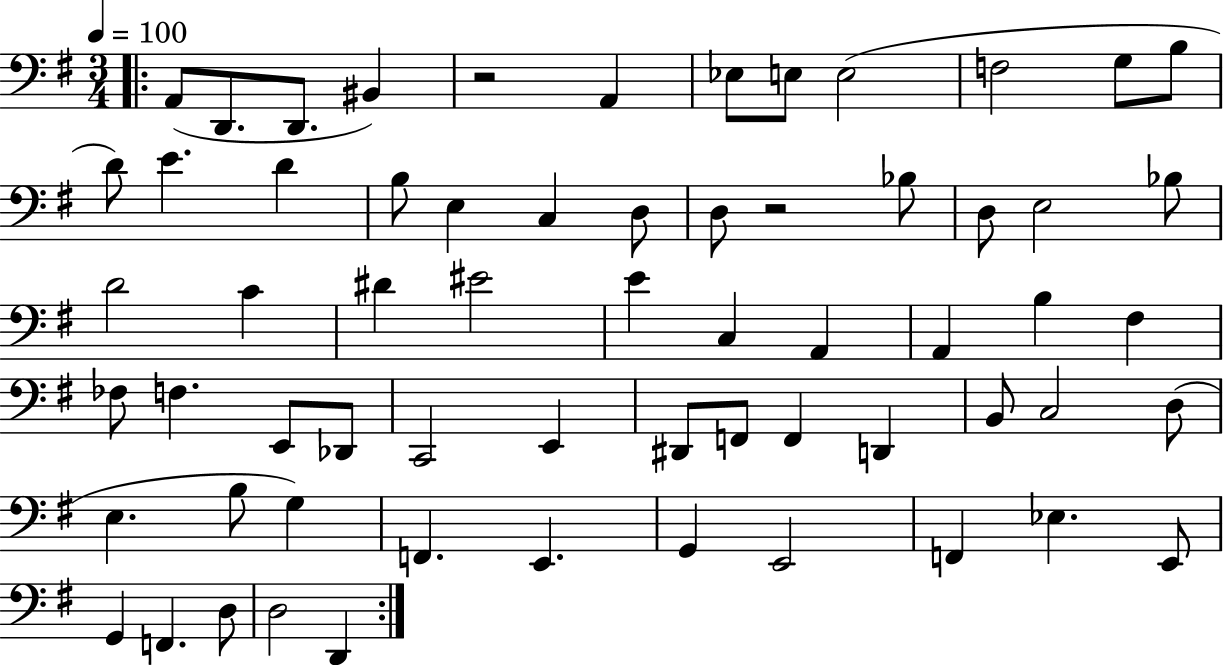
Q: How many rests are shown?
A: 2